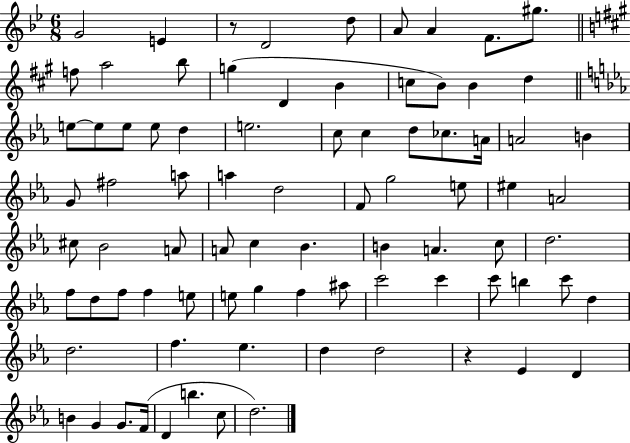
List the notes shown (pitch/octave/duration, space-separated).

G4/h E4/q R/e D4/h D5/e A4/e A4/q F4/e. G#5/e. F5/e A5/h B5/e G5/q D4/q B4/q C5/e B4/e B4/q D5/q E5/e E5/e E5/e E5/e D5/q E5/h. C5/e C5/q D5/e Cb5/e. A4/s A4/h B4/q G4/e F#5/h A5/e A5/q D5/h F4/e G5/h E5/e E#5/q A4/h C#5/e Bb4/h A4/e A4/e C5/q Bb4/q. B4/q A4/q. C5/e D5/h. F5/e D5/e F5/e F5/q E5/e E5/e G5/q F5/q A#5/e C6/h C6/q C6/e B5/q C6/e D5/q D5/h. F5/q. Eb5/q. D5/q D5/h R/q Eb4/q D4/q B4/q G4/q G4/e. F4/s D4/q B5/q. C5/e D5/h.